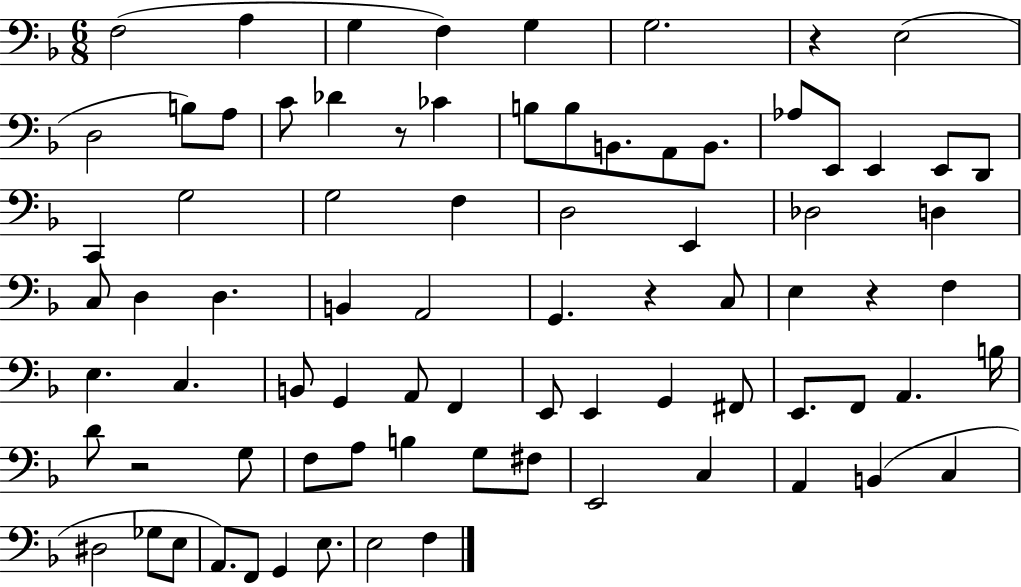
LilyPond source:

{
  \clef bass
  \numericTimeSignature
  \time 6/8
  \key f \major
  f2( a4 | g4 f4) g4 | g2. | r4 e2( | \break d2 b8) a8 | c'8 des'4 r8 ces'4 | b8 b8 b,8. a,8 b,8. | aes8 e,8 e,4 e,8 d,8 | \break c,4 g2 | g2 f4 | d2 e,4 | des2 d4 | \break c8 d4 d4. | b,4 a,2 | g,4. r4 c8 | e4 r4 f4 | \break e4. c4. | b,8 g,4 a,8 f,4 | e,8 e,4 g,4 fis,8 | e,8. f,8 a,4. b16 | \break d'8 r2 g8 | f8 a8 b4 g8 fis8 | e,2 c4 | a,4 b,4( c4 | \break dis2 ges8 e8 | a,8.) f,8 g,4 e8. | e2 f4 | \bar "|."
}